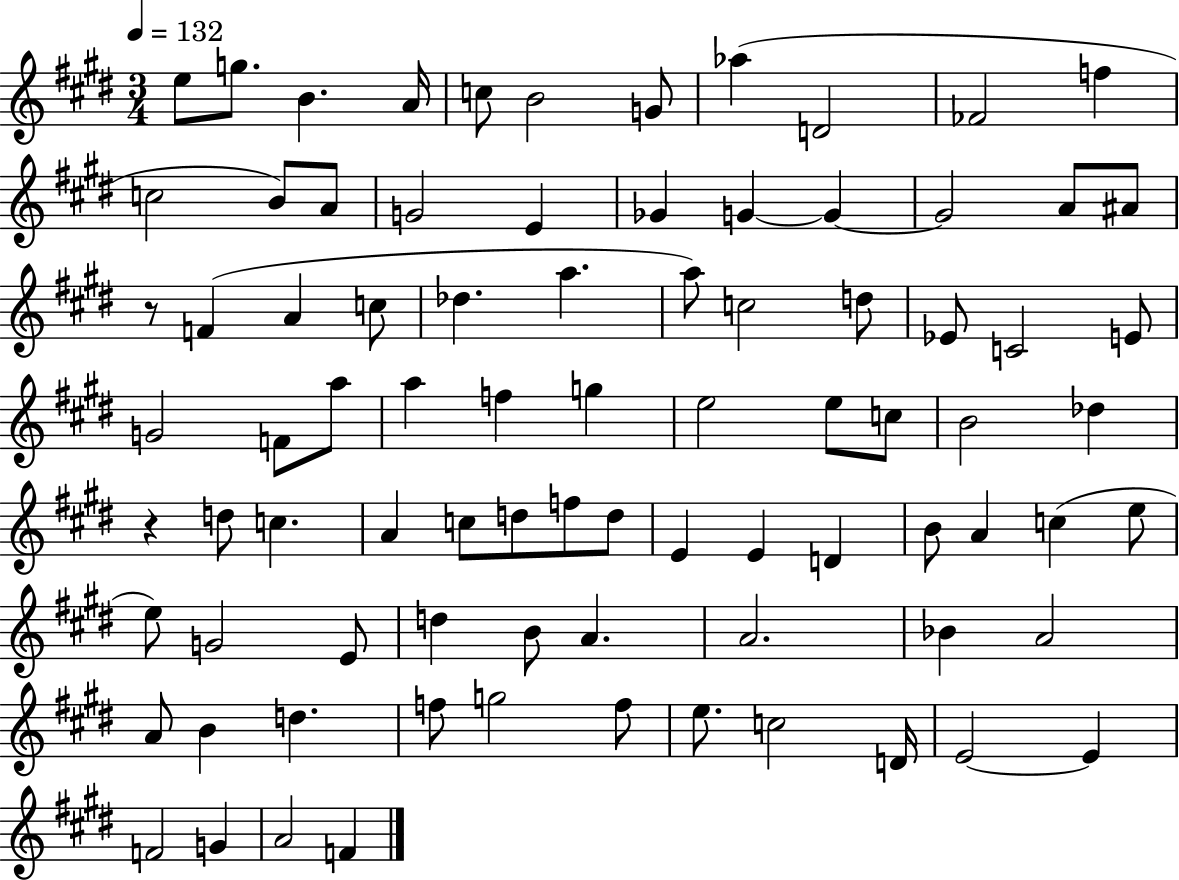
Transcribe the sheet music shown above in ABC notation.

X:1
T:
M:3/4
L:1/8
Q:1/4=132
K:E
e =g3/2 B3 A/2 | =c B4 =G | (_a2 =D4 | _F4 =f2 |
=c4 B) A | =G4 E2 | _G2 =G2- =G2- | =G4 A ^A |
z (=F2 A2 =c | _d3 a3 | a) =c4 =d | _E =C4 =E |
=G4 =F a | a2 =f2 =g2 | e4 e =c | B4 _d2 |
z2 =d =c3 | A2 =c =d =f =d | E2 E2 =D2 | B A2 (=c2 e |
e) =G4 E | =d2 B A3 | A6 | _B2 A4 |
A B2 =d3 | =f =g4 =f | e3/2 =c4 =D/2 | E4- E2 |
=F4 =G2 | A4 =F2 |]